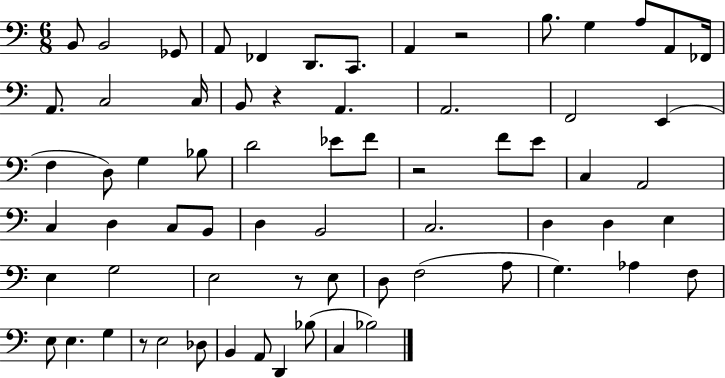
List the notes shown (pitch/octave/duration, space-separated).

B2/e B2/h Gb2/e A2/e Fb2/q D2/e. C2/e. A2/q R/h B3/e. G3/q A3/e A2/e Fb2/s A2/e. C3/h C3/s B2/e R/q A2/q. A2/h. F2/h E2/q F3/q D3/e G3/q Bb3/e D4/h Eb4/e F4/e R/h F4/e E4/e C3/q A2/h C3/q D3/q C3/e B2/e D3/q B2/h C3/h. D3/q D3/q E3/q E3/q G3/h E3/h R/e E3/e D3/e F3/h A3/e G3/q. Ab3/q F3/e E3/e E3/q. G3/q R/e E3/h Db3/e B2/q A2/e D2/q Bb3/e C3/q Bb3/h